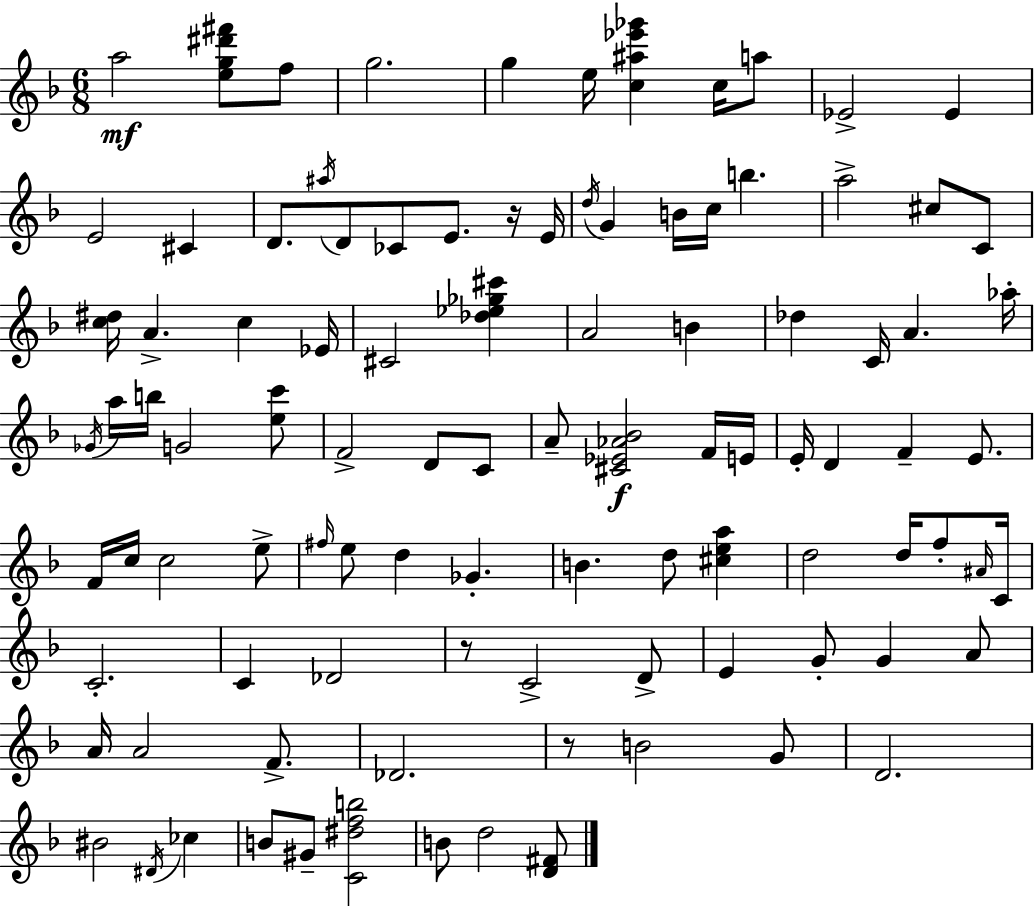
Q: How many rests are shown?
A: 3